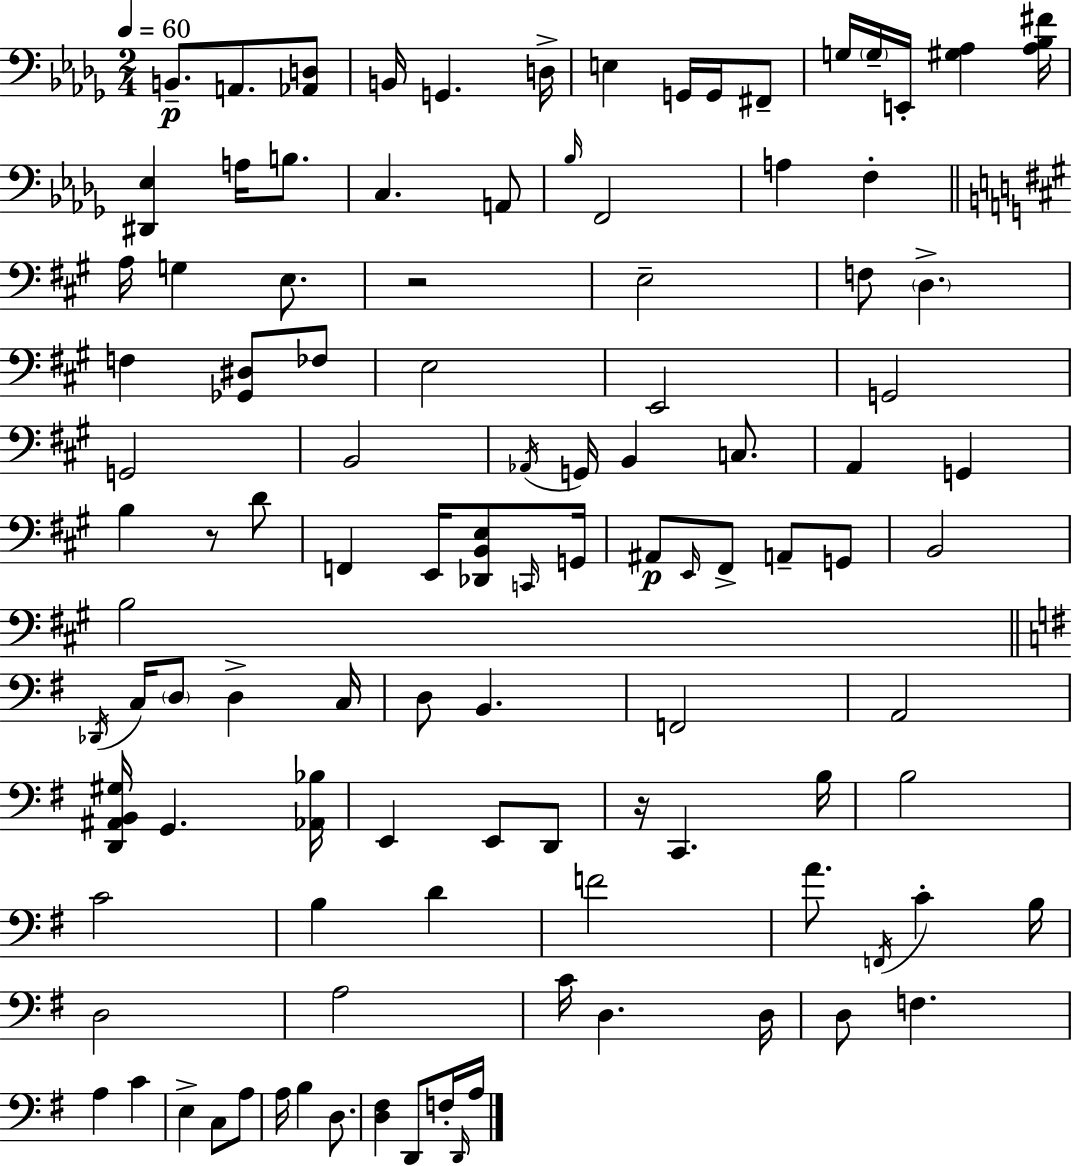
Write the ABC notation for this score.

X:1
T:
M:2/4
L:1/8
Q:1/4=60
K:Bbm clef=bass
!p!!tenuto!=B,,3/2 =A,,3/2 [_A,,=D,] | =B,,/2 =G,,3 !accent!=D,/2 | =E,2 =G,,/2 =G,,/2 !tenuto!^F,, | =G,/2 !tenuto!=G,/2 .=E,,/2 [^G,A,]2 [A,B,^F]/2 |
[^D,,E,]2 =A,/2 =B,3/2 | C,3 =A,, | {B,/2} F,,4 | =A,2 .F,2 ||
K:A clef=bass
A,/2 =G,2 E,3/2 | z4 | !tenuto!E,4 | =F, !accent!D,3 |
=F,2 [_G,,^D,] _F, | E,4 | E,,4 | =G,,4 |
=G,,4 | B,,4 | {/_A,,/2} =G,,/2 B,,2 =C,3/2 | A,,2 =G,,2 |
B,2 z D | =F,,2 E,,/2 [_D,,B,,E,] {=C,,/2} =G,,/2 | !p!^A,, {E,,/2} !accent!F,, !tenuto!=A,, =G,, | B,,4 |
B,4 ||
K:G clef=bass
{/_D,,/2} C,/2 =D, !accent!=D,2 C,/2 | D, B,,3 | =F,,4 | A,,4 |
[D,,^A,,B,,^G,]/2 =G,,3 [_A,,_B,]/2 | E,,2 E,, D,, | z/2 C,,3 B,/2 | B,4 |
C4 | B,2 D2 | =F4 | A3/2 {/=F,,/2} .C2 B,/2 |
D,4 | A,4 | C/2 D,3 D,/2 | D, =F,3 |
A,2 C2 | !accent!E,2 C, A, | A,/2 B,2 D,3/2 | [D,F,]2 D,, .=F,/2 {D,,/2} A,/2 |]